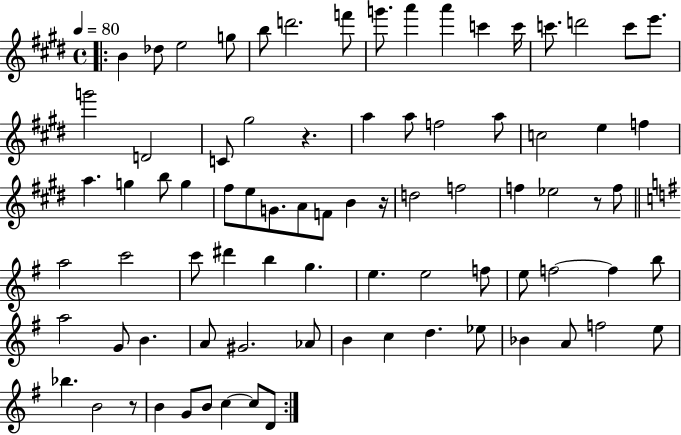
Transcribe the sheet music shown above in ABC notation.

X:1
T:
M:C
L:1/8
Q:1/4=80
K:E
|: B2 _d e4 =g | b =d'6 =f' | =g'3/2 a'2 a'2 =c'2 =c'/2 | =c'3/2 =d'4 =c' e'3/2 |
=g'4 =D4 | =C g4 z3 | a2 a =f4 a | =c4 e2 =f2 |
a3 =g2 b =g2 | f e =G3/2 A =F B2 z/2 | =d4 =f4 | =f2 _e4 z =f ||
K:G
a4 c'4 | c' ^d'2 b2 g3 | e3 e4 =f | e =f4- =f2 b |
a4 G B3 | A ^G6 _A | B2 c2 d3 _e | _B2 A =f4 e |
_b3 =B4 z | B2 G B c2- c D :|